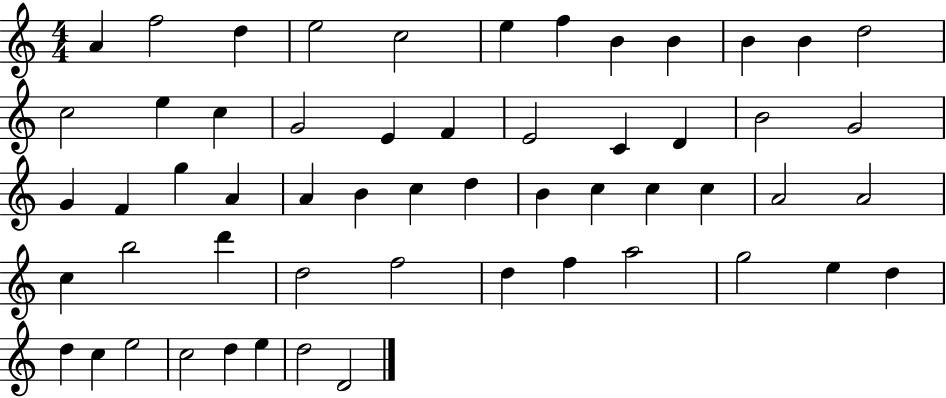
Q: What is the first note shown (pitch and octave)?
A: A4